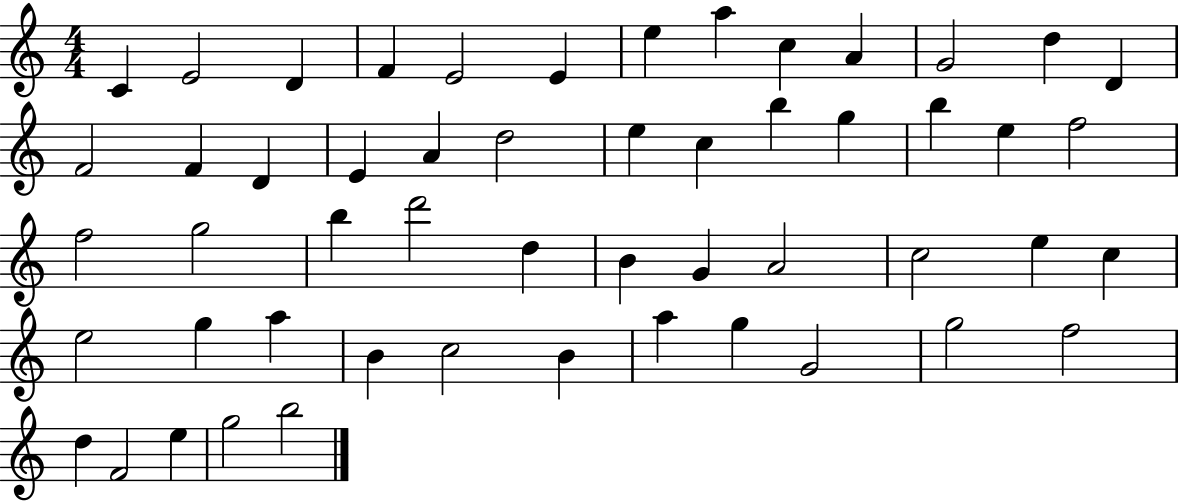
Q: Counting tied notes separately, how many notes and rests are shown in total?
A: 53